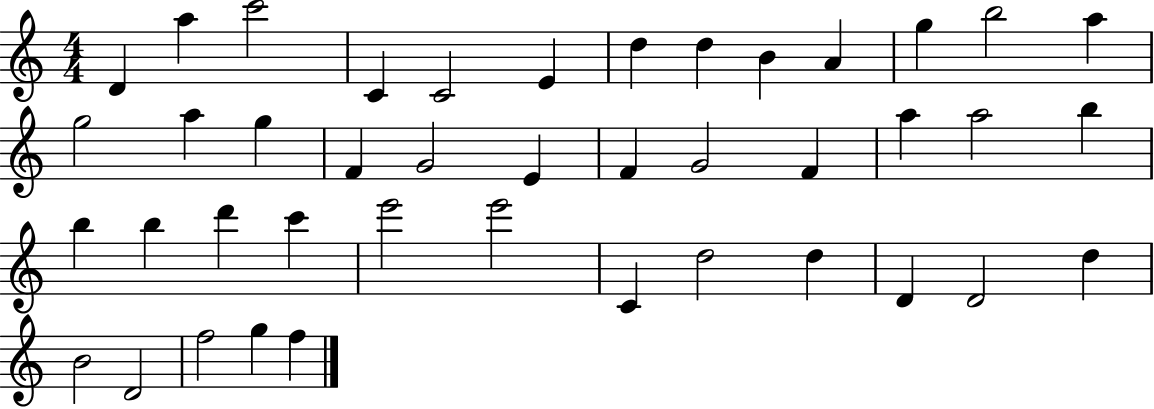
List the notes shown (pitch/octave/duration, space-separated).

D4/q A5/q C6/h C4/q C4/h E4/q D5/q D5/q B4/q A4/q G5/q B5/h A5/q G5/h A5/q G5/q F4/q G4/h E4/q F4/q G4/h F4/q A5/q A5/h B5/q B5/q B5/q D6/q C6/q E6/h E6/h C4/q D5/h D5/q D4/q D4/h D5/q B4/h D4/h F5/h G5/q F5/q